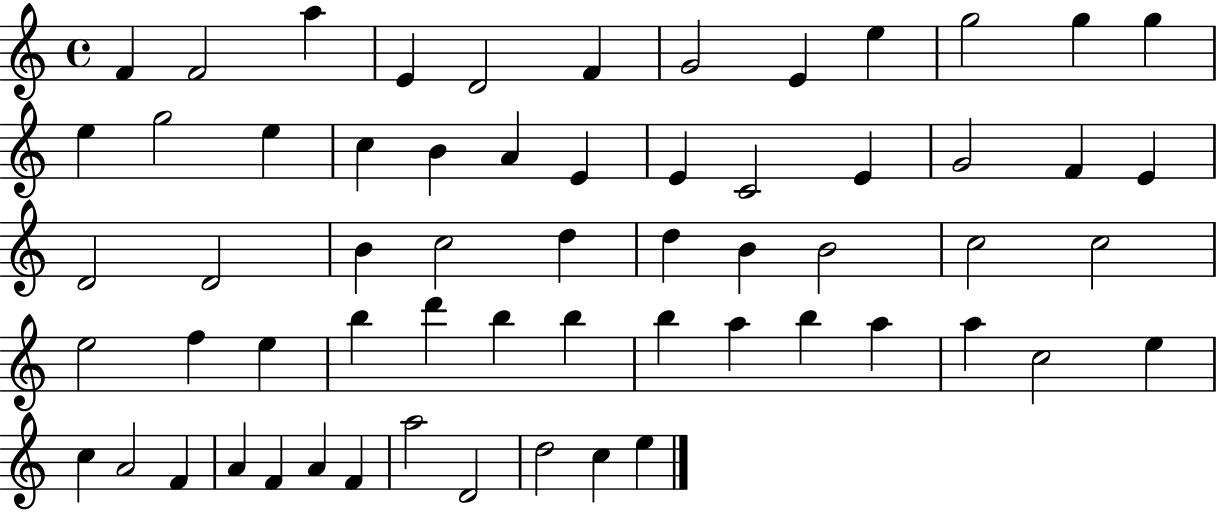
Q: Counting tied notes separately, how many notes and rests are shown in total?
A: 61